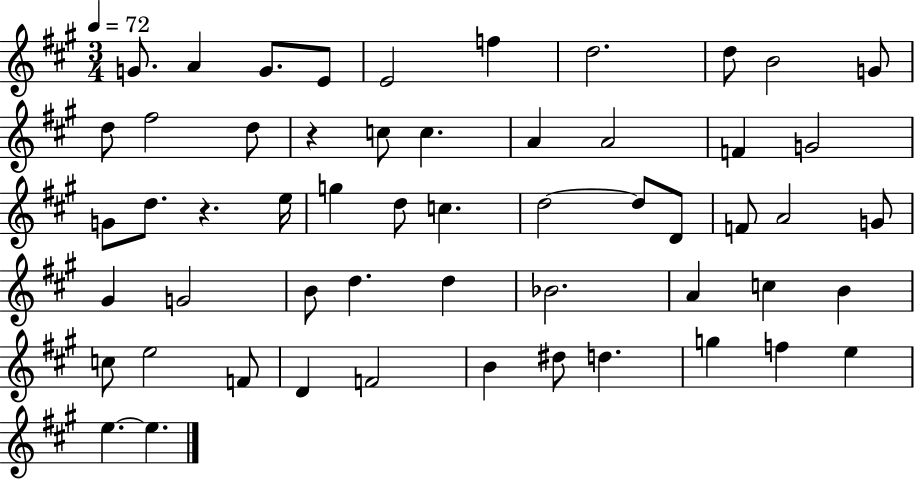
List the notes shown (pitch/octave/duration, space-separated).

G4/e. A4/q G4/e. E4/e E4/h F5/q D5/h. D5/e B4/h G4/e D5/e F#5/h D5/e R/q C5/e C5/q. A4/q A4/h F4/q G4/h G4/e D5/e. R/q. E5/s G5/q D5/e C5/q. D5/h D5/e D4/e F4/e A4/h G4/e G#4/q G4/h B4/e D5/q. D5/q Bb4/h. A4/q C5/q B4/q C5/e E5/h F4/e D4/q F4/h B4/q D#5/e D5/q. G5/q F5/q E5/q E5/q. E5/q.